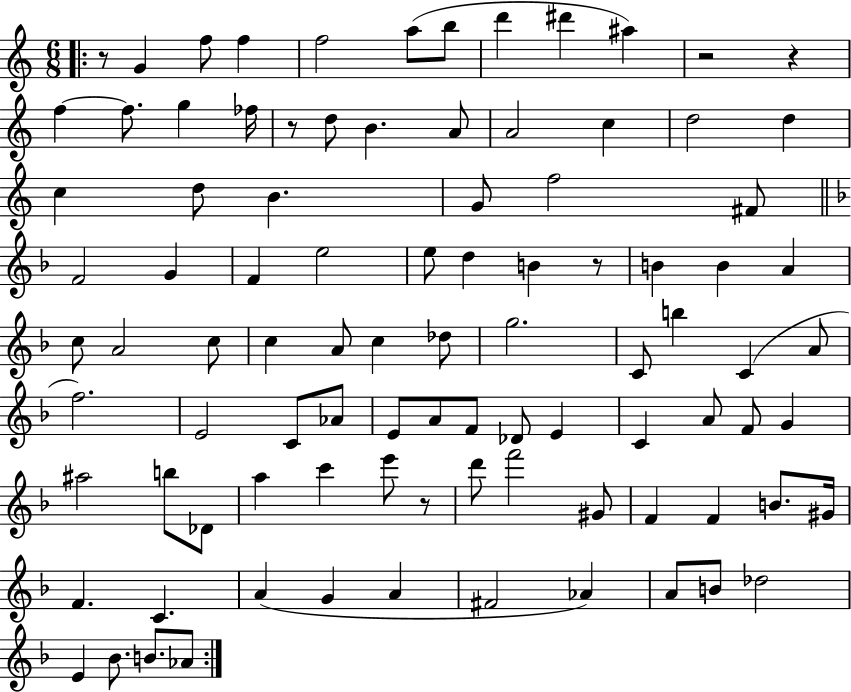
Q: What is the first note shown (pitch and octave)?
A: G4